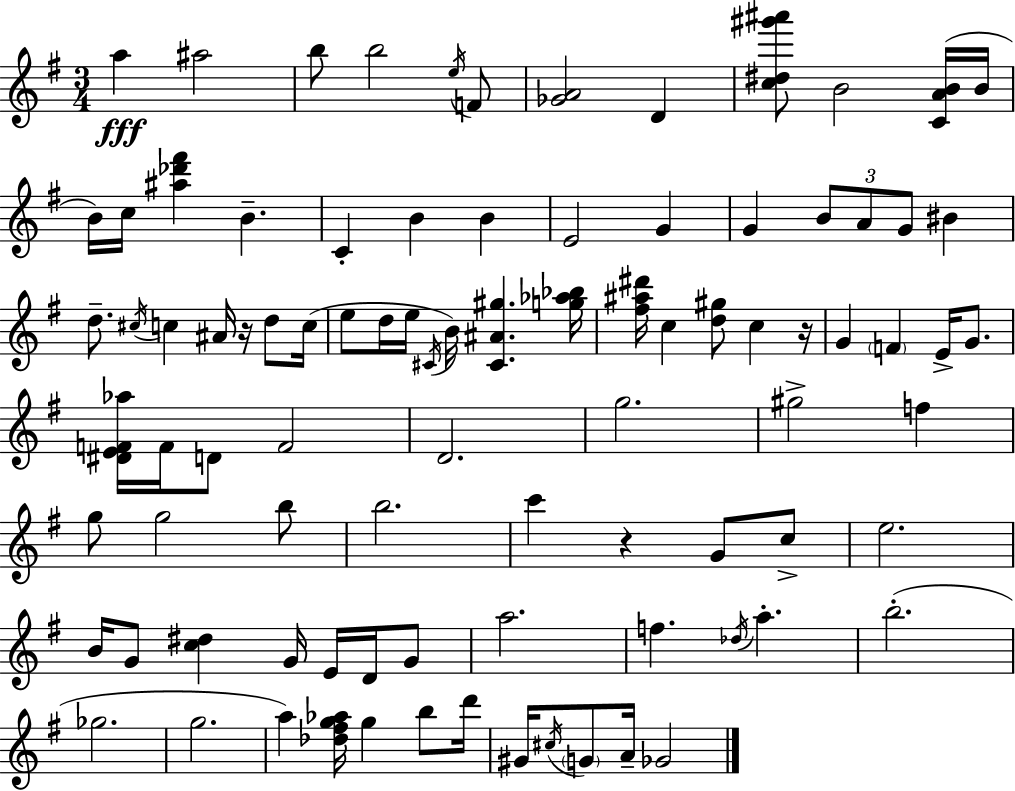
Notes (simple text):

A5/q A#5/h B5/e B5/h {E5/s} F4/e [Gb4,A4]/h D4/q [C5,D#5,G#6,A#6]/e B4/h [C4,A4,B4]/s B4/s B4/s C5/s [A#5,Db6,F#6]/q B4/q. C4/q B4/q B4/q E4/h G4/q G4/q 3(B4/e A4/e G4/e) B#4/q D5/e. {C#5/s} C5/q A#4/s R/s D5/e C5/s E5/e D5/s E5/s {C#4/s} B4/s [C#4,A#4,G#5]/q. [G5,Ab5,Bb5]/s [F#5,A#5,D#6]/s C5/q [D5,G#5]/e C5/q R/s G4/q F4/q E4/s G4/e. [D#4,E4,F4,Ab5]/s F4/s D4/e F4/h D4/h. G5/h. G#5/h F5/q G5/e G5/h B5/e B5/h. C6/q R/q G4/e C5/e E5/h. B4/s G4/e [C5,D#5]/q G4/s E4/s D4/s G4/e A5/h. F5/q. {Db5/s} A5/q. B5/h. Gb5/h. G5/h. A5/q [Db5,F#5,G5,Ab5]/s G5/q B5/e D6/s G#4/s {C#5/s} G4/e A4/s Gb4/h